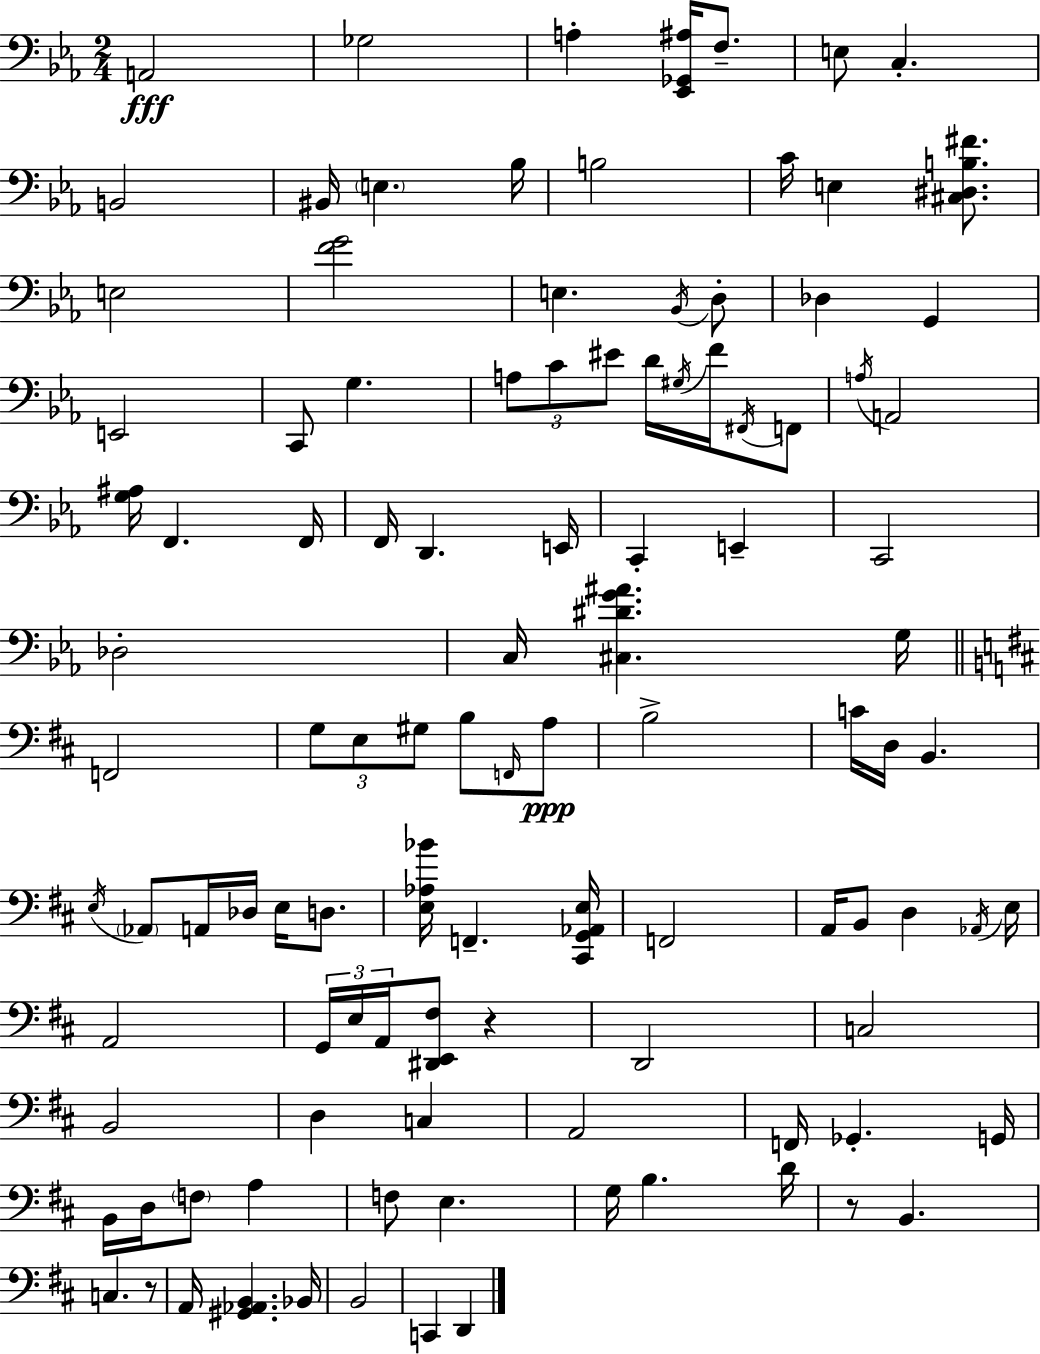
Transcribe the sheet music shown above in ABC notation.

X:1
T:
M:2/4
L:1/8
K:Cm clef=bass
!fff!=A,,4 | _G,4 | .=A,2 [E,,_G,,^A,]/2 !tenuto!F,3/2 | =E, .C,3 |
=B,,4 | ^B,,/2 =E,3 _B,/2 | =B,4 | C/2 =E,2 [^C,^D,=B,^F]3/2 |
=E,4 | [FG]4 | =E,3 {/B,,/2} .D, | _D,2 G,,2 |
=E,,4 | C,, G,3 | (3=A, C ^E D/2 {/^G,/2} F/2 {/^F,,/2} =F,, | {/=A,/2} =A,,4 |
[G,^A,]/2 F,,3 F,,/2 | F,,/2 D,,3 =E,,/2 | .C,,2 !tenuto!=E,,2 | C,,4 |
._D,4 | C,/2 [^C,^DG^A]3 G,/2 ||
K:Bm clef=bass
=F,,4 | (3G, E, ^G, B, {=F,,/2} !ppp!A, | !accent!B,4 | =C/2 D,/2 B,,3 |
{/E,/2} _A,, =A,,/2 _D,/2 E,/2 =D,3/2 | [E,_A,_B]/2 !tenuto!=F,,3 [C,,G,,_A,,E,]/2 | =F,,4 | A,,/2 B,, D,2 {/_A,,/2} E,/2 |
A,,4 | (3G,,/2 E,/2 A,,/2 [^D,,E,,F,] z2 | D,,4 | =C,4 |
B,,4 | D,2 =C,2 | A,,4 | =F,,/2 ._G,,3 =G,,/2 |
B,,/2 D,/2 =F, A,2 | =F, E,3 | G,/2 B,3 D/2 | z B,,3 |
=C,3 z | A,,/2 [^G,,_A,,B,,]3 _B,,/2 | B,,4 | =C,,2 D,,2 |]